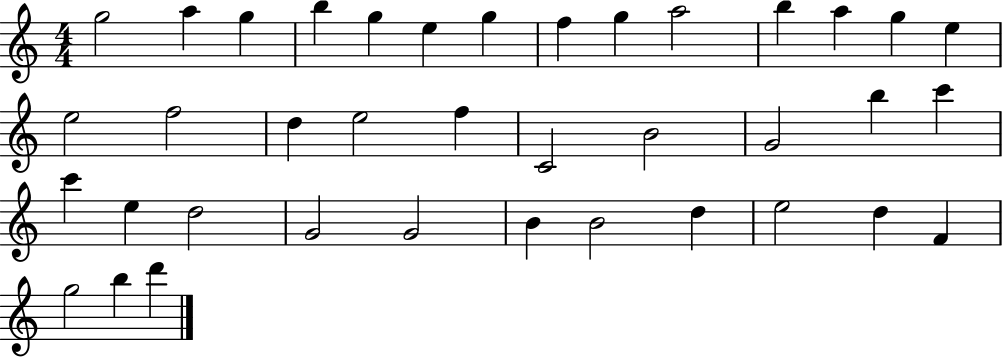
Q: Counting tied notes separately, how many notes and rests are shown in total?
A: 38